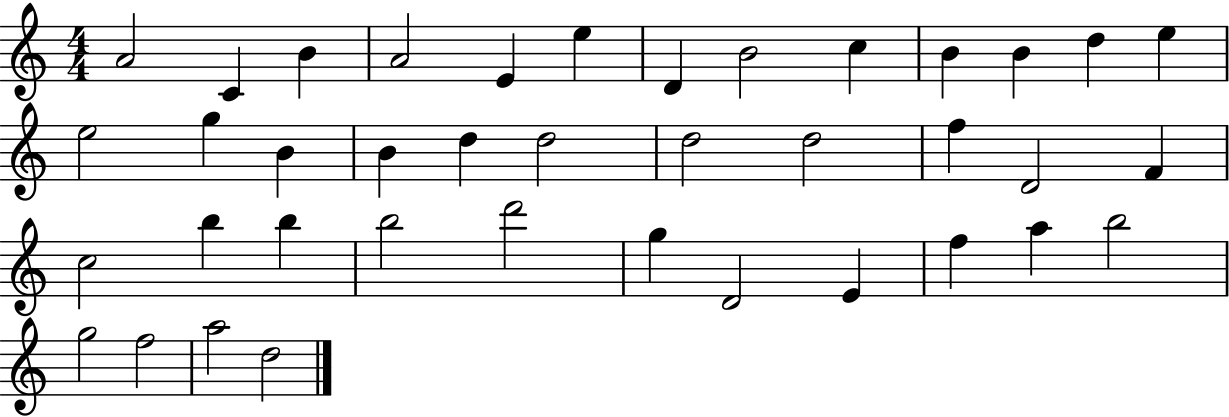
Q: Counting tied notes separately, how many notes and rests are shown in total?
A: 39